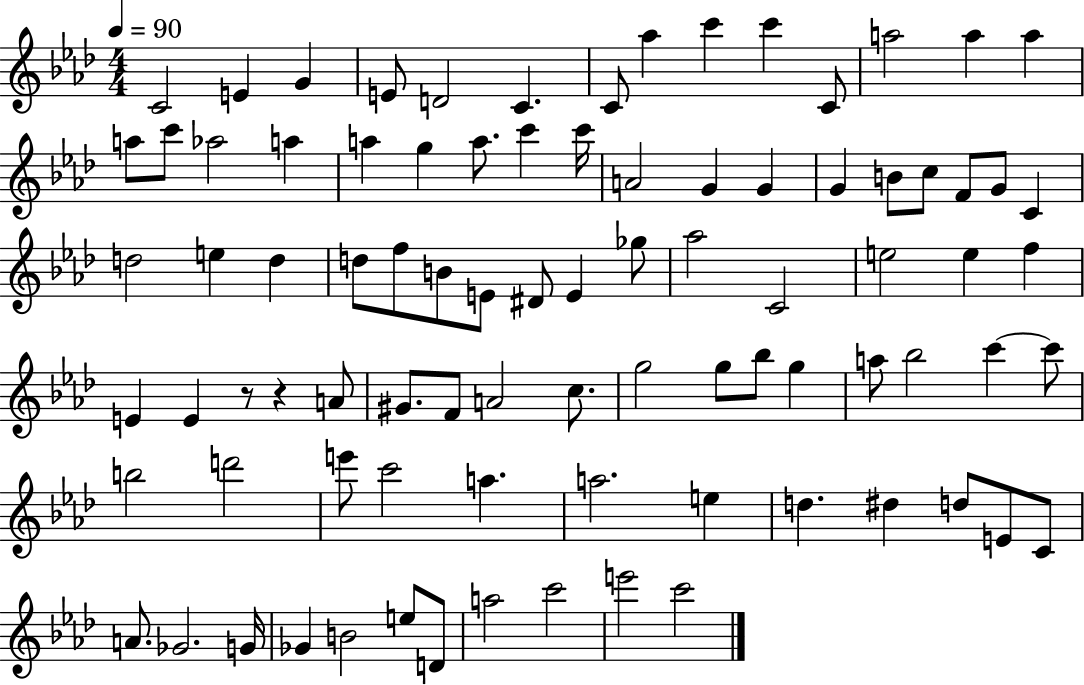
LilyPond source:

{
  \clef treble
  \numericTimeSignature
  \time 4/4
  \key aes \major
  \tempo 4 = 90
  c'2 e'4 g'4 | e'8 d'2 c'4. | c'8 aes''4 c'''4 c'''4 c'8 | a''2 a''4 a''4 | \break a''8 c'''8 aes''2 a''4 | a''4 g''4 a''8. c'''4 c'''16 | a'2 g'4 g'4 | g'4 b'8 c''8 f'8 g'8 c'4 | \break d''2 e''4 d''4 | d''8 f''8 b'8 e'8 dis'8 e'4 ges''8 | aes''2 c'2 | e''2 e''4 f''4 | \break e'4 e'4 r8 r4 a'8 | gis'8. f'8 a'2 c''8. | g''2 g''8 bes''8 g''4 | a''8 bes''2 c'''4~ c'''8 | \break b''2 d'''2 | e'''8 c'''2 a''4. | a''2. e''4 | d''4. dis''4 d''8 e'8 c'8 | \break a'8. ges'2. g'16 | ges'4 b'2 e''8 d'8 | a''2 c'''2 | e'''2 c'''2 | \break \bar "|."
}